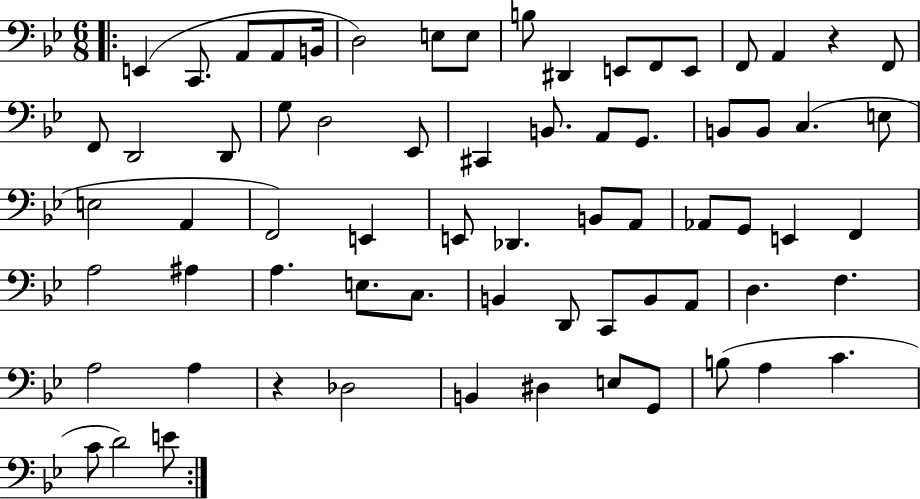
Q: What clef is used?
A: bass